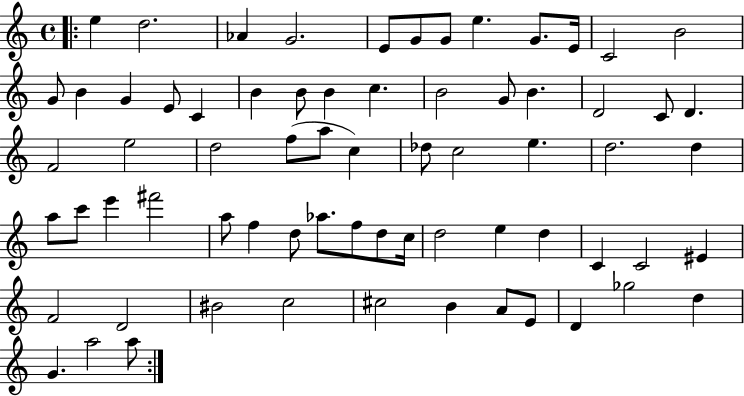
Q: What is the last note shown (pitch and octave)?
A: A5